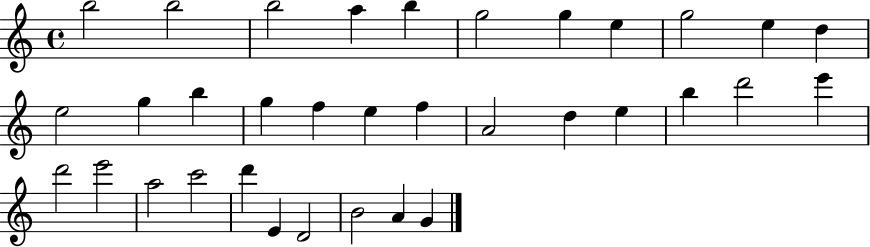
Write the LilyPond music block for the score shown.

{
  \clef treble
  \time 4/4
  \defaultTimeSignature
  \key c \major
  b''2 b''2 | b''2 a''4 b''4 | g''2 g''4 e''4 | g''2 e''4 d''4 | \break e''2 g''4 b''4 | g''4 f''4 e''4 f''4 | a'2 d''4 e''4 | b''4 d'''2 e'''4 | \break d'''2 e'''2 | a''2 c'''2 | d'''4 e'4 d'2 | b'2 a'4 g'4 | \break \bar "|."
}